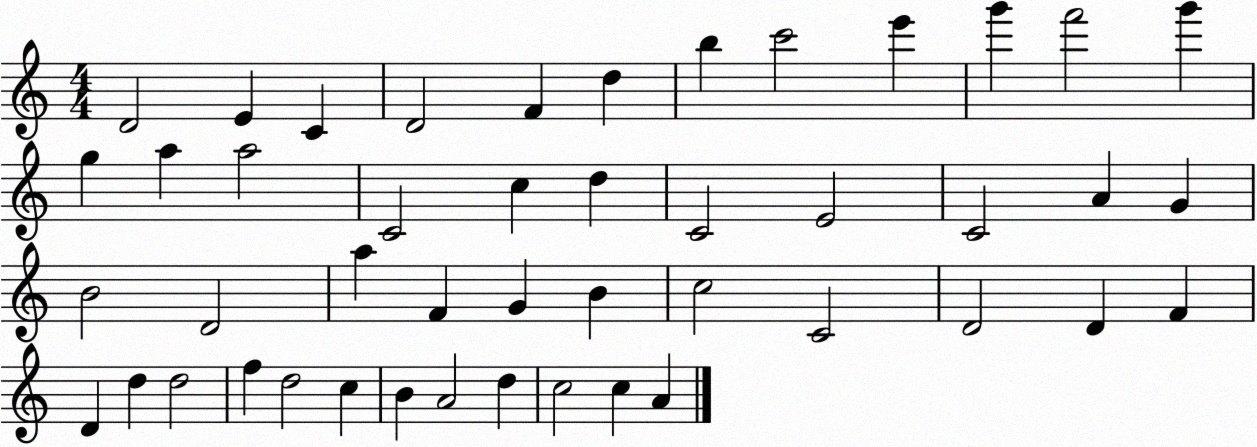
X:1
T:
M:4/4
L:1/8
K:C
D4 E2 C2 | D4 F2 d2 | b2 c'4 e'2 | g'2 f'4 g'2 |
g2 a2 a4 | C4 c2 d2 | C4 E4 | C4 A2 G2 |
B4 D4 | a2 F2 G2 B2 | c4 C4 | D4 D2 F2 |
D2 d2 d4 | f2 d4 c2 | B2 A4 d2 | c4 c2 A2 |]